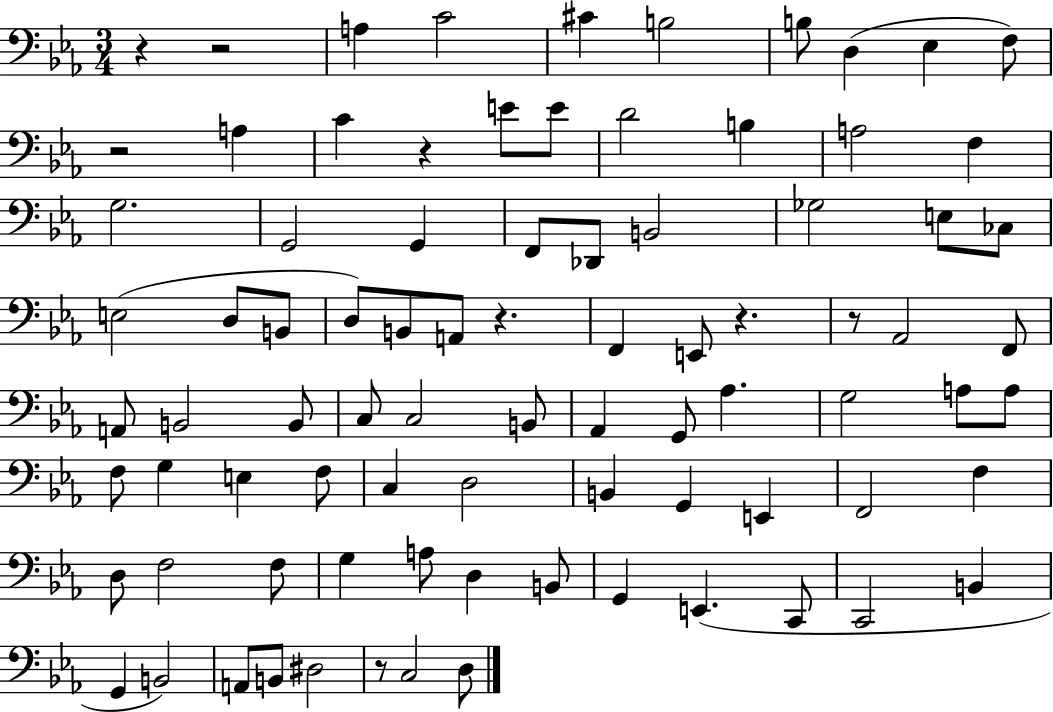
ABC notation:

X:1
T:
M:3/4
L:1/8
K:Eb clef=bass
z2 z4 | =A,2 C4 | ^C2 =B,4 | =B, (D,2 E,2 F,) |
z4 =A,2 | C2 z2 =E =E | D4 =B,2 | =A,4 F,2 |
G,6 | G,,4 G,,2 | F,, _D,, =B,,4 | _G,4 =E, _C, |
(=E,4 D, =B,, | D,) =B,, =A,, z3 | F,,2 =E,, z3 | z A,,4 F,, |
=A,, =B,,4 =B,, | C, C,4 =B,, | A,,2 G,, A,3 | G,4 =A, =A, |
F, G,2 =E,2 F, | C,2 D,4 | =B,,2 G,,2 =E,,2 | F,,4 F,2 |
D, F,4 F, | G,2 =A, D,2 =B,, | G,,2 (=E,,3 C,, | C,,4 =B,,2 |
G,,2 =B,,4) | =A,, =B,, ^D,4 | z C,4 D, |]